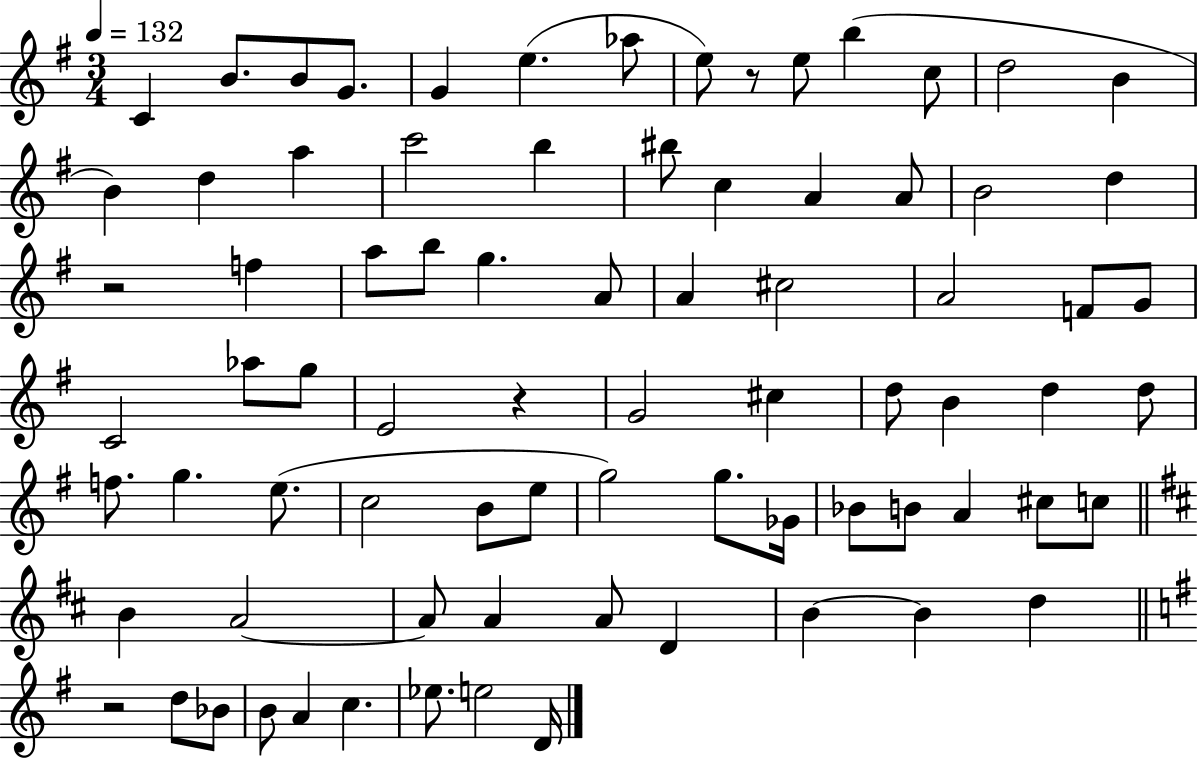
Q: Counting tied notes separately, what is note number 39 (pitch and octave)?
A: G4